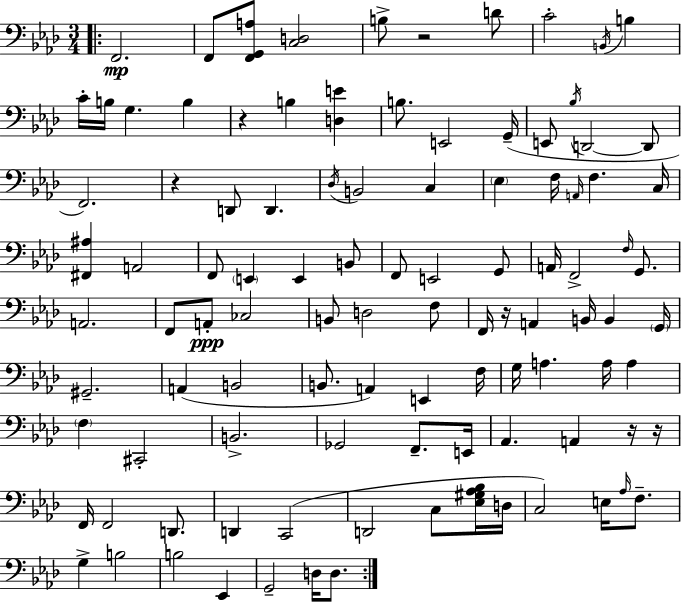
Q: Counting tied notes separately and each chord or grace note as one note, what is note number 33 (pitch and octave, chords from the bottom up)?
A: C3